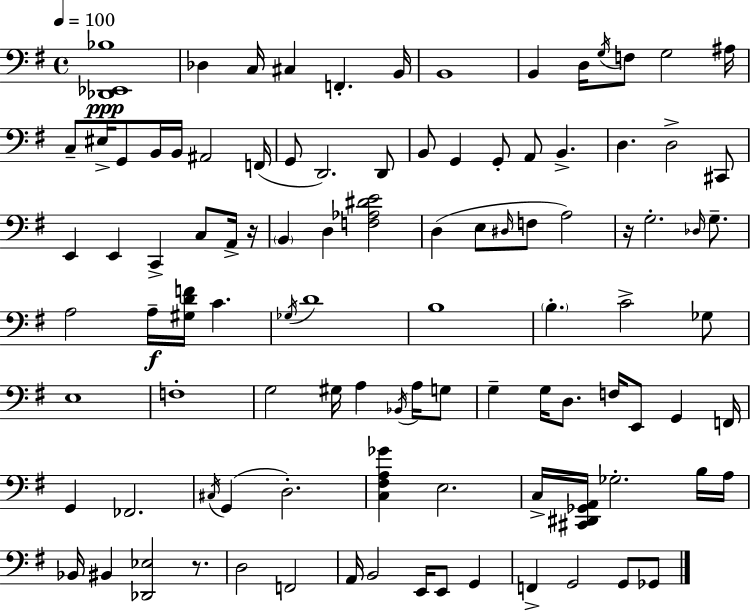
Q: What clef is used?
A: bass